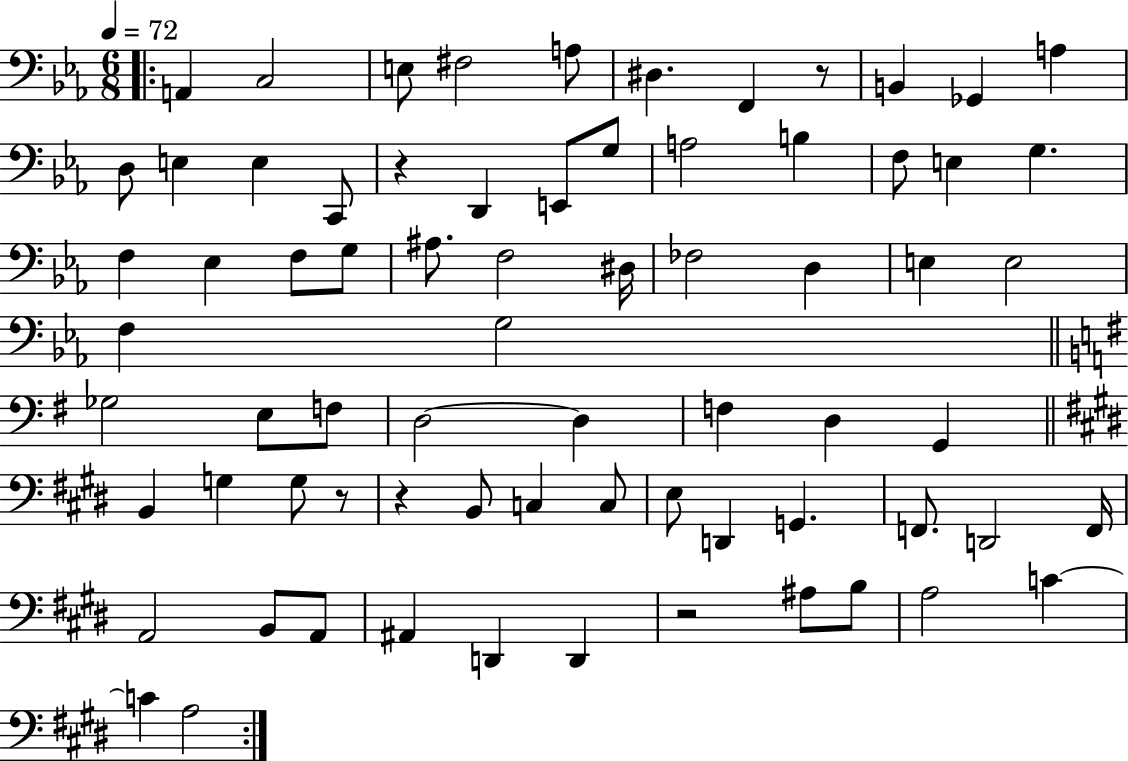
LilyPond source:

{
  \clef bass
  \numericTimeSignature
  \time 6/8
  \key ees \major
  \tempo 4 = 72
  \repeat volta 2 { \bar ".|:" a,4 c2 | e8 fis2 a8 | dis4. f,4 r8 | b,4 ges,4 a4 | \break d8 e4 e4 c,8 | r4 d,4 e,8 g8 | a2 b4 | f8 e4 g4. | \break f4 ees4 f8 g8 | ais8. f2 dis16 | fes2 d4 | e4 e2 | \break f4 g2 | \bar "||" \break \key g \major ges2 e8 f8 | d2~ d4 | f4 d4 g,4 | \bar "||" \break \key e \major b,4 g4 g8 r8 | r4 b,8 c4 c8 | e8 d,4 g,4. | f,8. d,2 f,16 | \break a,2 b,8 a,8 | ais,4 d,4 d,4 | r2 ais8 b8 | a2 c'4~ | \break c'4 a2 | }
}